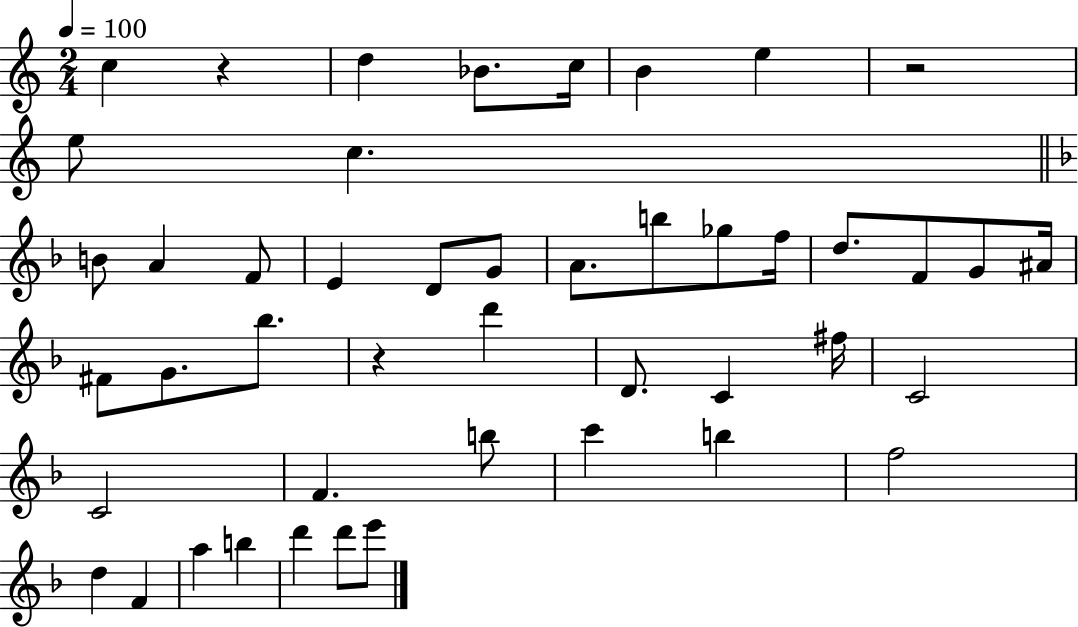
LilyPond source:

{
  \clef treble
  \numericTimeSignature
  \time 2/4
  \key c \major
  \tempo 4 = 100
  c''4 r4 | d''4 bes'8. c''16 | b'4 e''4 | r2 | \break e''8 c''4. | \bar "||" \break \key f \major b'8 a'4 f'8 | e'4 d'8 g'8 | a'8. b''8 ges''8 f''16 | d''8. f'8 g'8 ais'16 | \break fis'8 g'8. bes''8. | r4 d'''4 | d'8. c'4 fis''16 | c'2 | \break c'2 | f'4. b''8 | c'''4 b''4 | f''2 | \break d''4 f'4 | a''4 b''4 | d'''4 d'''8 e'''8 | \bar "|."
}